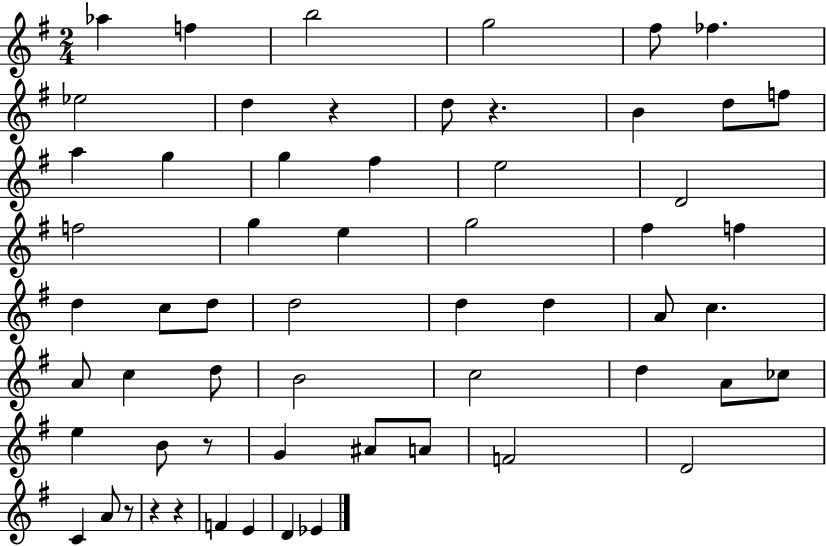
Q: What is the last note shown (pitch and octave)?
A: Eb4